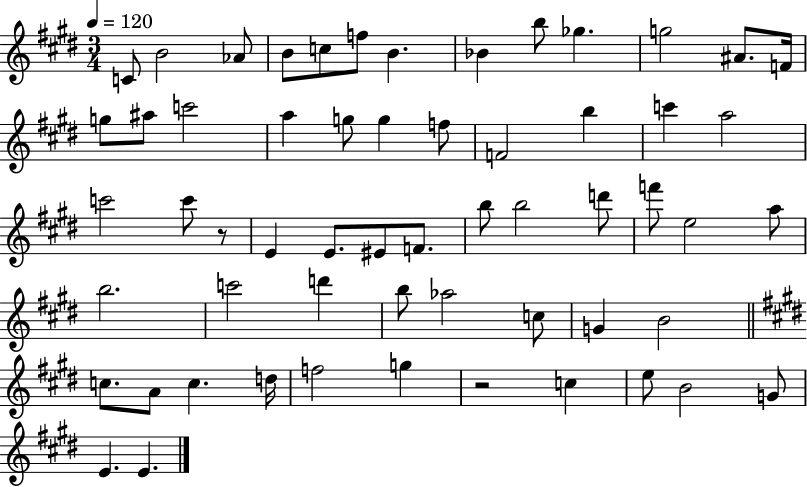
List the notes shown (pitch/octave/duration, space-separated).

C4/e B4/h Ab4/e B4/e C5/e F5/e B4/q. Bb4/q B5/e Gb5/q. G5/h A#4/e. F4/s G5/e A#5/e C6/h A5/q G5/e G5/q F5/e F4/h B5/q C6/q A5/h C6/h C6/e R/e E4/q E4/e. E#4/e F4/e. B5/e B5/h D6/e F6/e E5/h A5/e B5/h. C6/h D6/q B5/e Ab5/h C5/e G4/q B4/h C5/e. A4/e C5/q. D5/s F5/h G5/q R/h C5/q E5/e B4/h G4/e E4/q. E4/q.